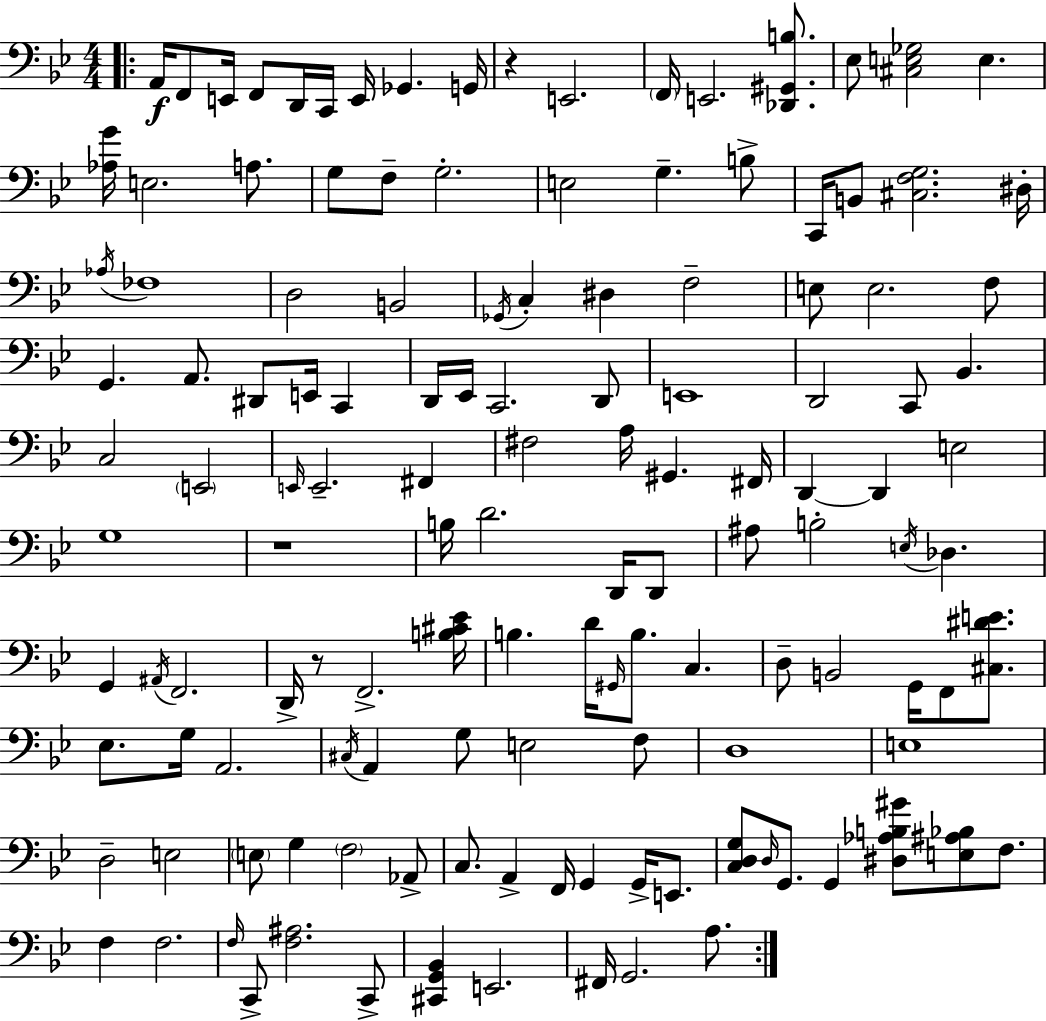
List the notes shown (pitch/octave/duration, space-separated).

A2/s F2/e E2/s F2/e D2/s C2/s E2/s Gb2/q. G2/s R/q E2/h. F2/s E2/h. [Db2,G#2,B3]/e. Eb3/e [C#3,E3,Gb3]/h E3/q. [Ab3,G4]/s E3/h. A3/e. G3/e F3/e G3/h. E3/h G3/q. B3/e C2/s B2/e [C#3,F3,G3]/h. D#3/s {Ab3/s} Fb3/w D3/h B2/h {Gb2/s} C3/q D#3/q F3/h E3/e E3/h. F3/e G2/q. A2/e. D#2/e E2/s C2/q D2/s Eb2/s C2/h. D2/e E2/w D2/h C2/e Bb2/q. C3/h E2/h {E2/s} E2/h. F#2/q F#3/h A3/s G#2/q. F#2/s D2/q D2/q E3/h G3/w R/w B3/s D4/h. D2/s D2/e A#3/e B3/h {E3/s} Db3/q. G2/q {A#2/s} F2/h. D2/s R/e F2/h. [B3,C#4,Eb4]/s B3/q. D4/s {G#2/s} B3/e. C3/q. D3/e B2/h G2/s F2/e [C#3,D#4,E4]/e. Eb3/e. G3/s A2/h. {C#3/s} A2/q G3/e E3/h F3/e D3/w E3/w D3/h E3/h E3/e G3/q F3/h Ab2/e C3/e. A2/q F2/s G2/q G2/s E2/e. [C3,D3,G3]/e {D3/s} G2/e. G2/q [D#3,Ab3,B3,G#4]/e [E3,A#3,Bb3]/e F3/e. F3/q F3/h. {F3/s} C2/e [F3,A#3]/h. C2/e [C#2,G2,Bb2]/q E2/h. F#2/s G2/h. A3/e.